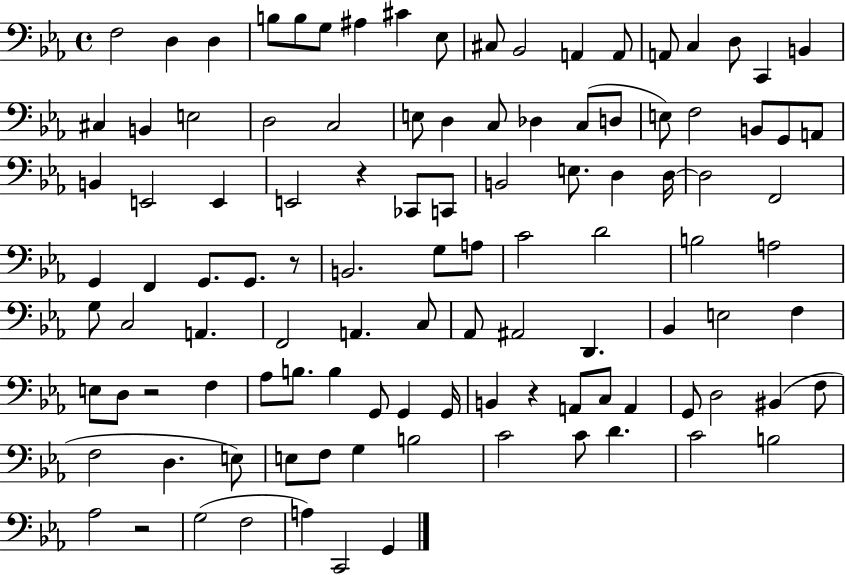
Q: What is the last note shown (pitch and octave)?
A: G2